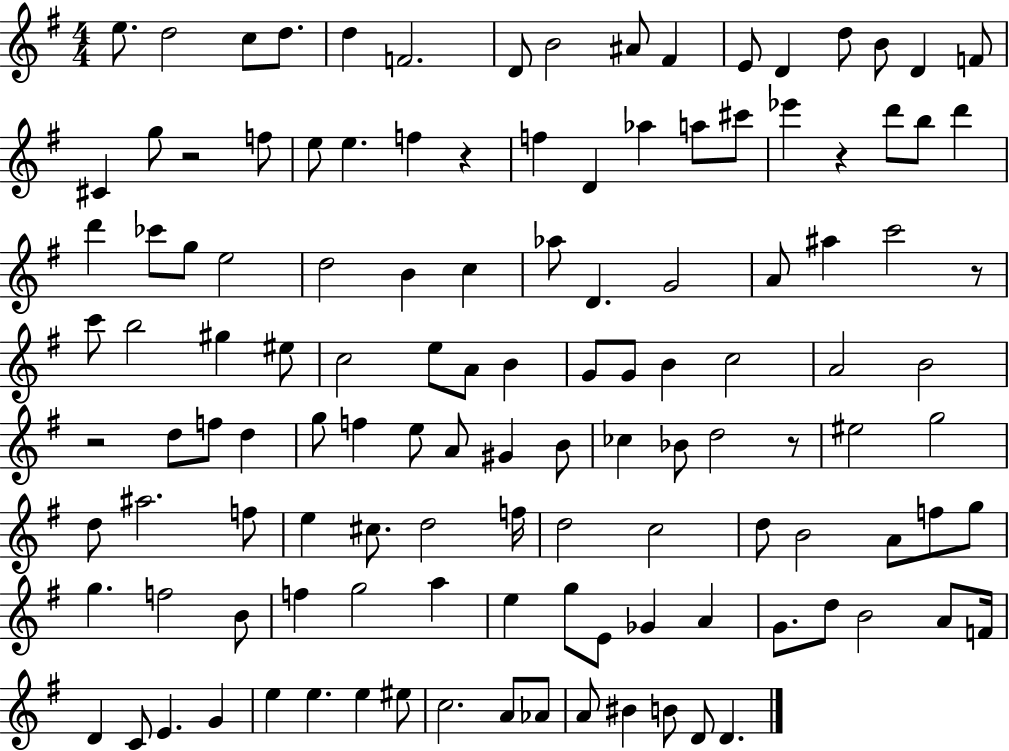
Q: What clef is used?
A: treble